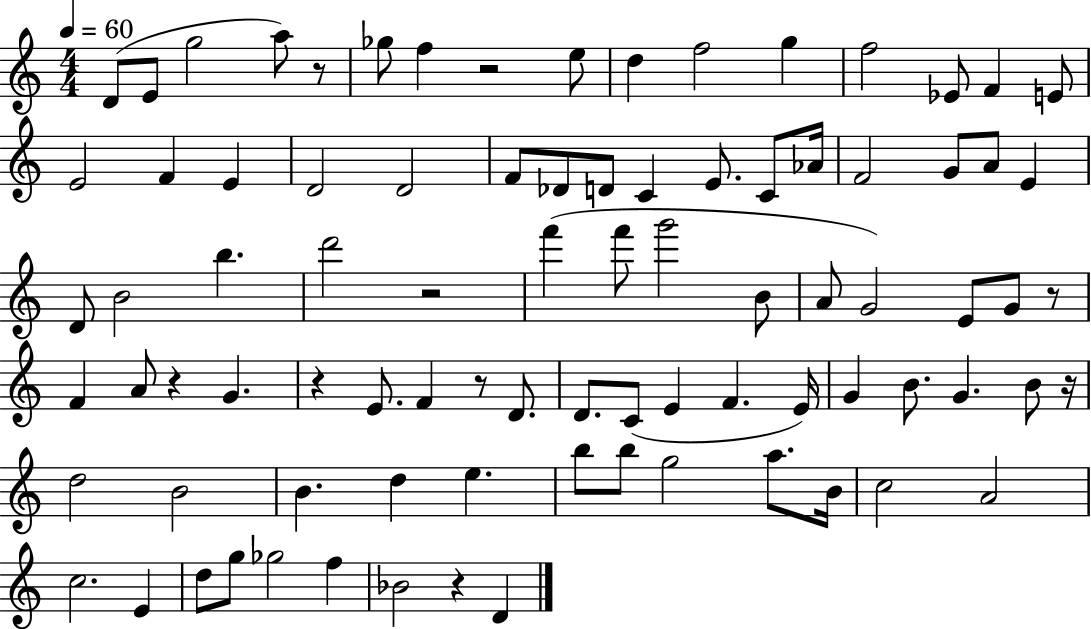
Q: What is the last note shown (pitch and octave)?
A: D4